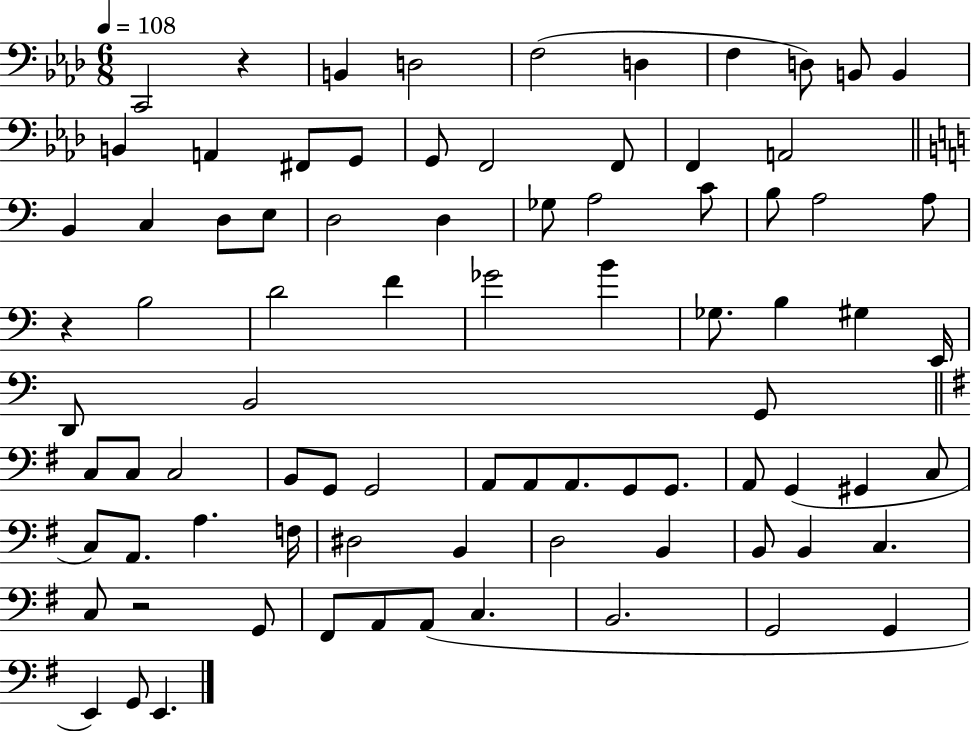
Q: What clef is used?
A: bass